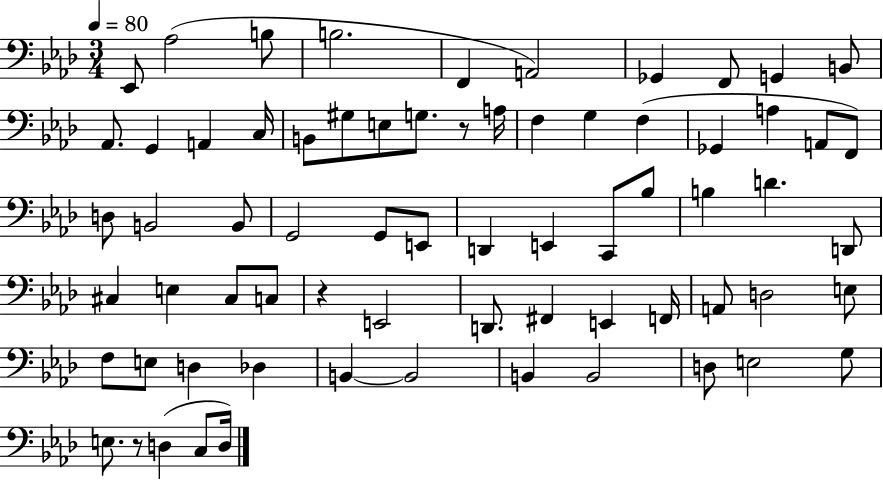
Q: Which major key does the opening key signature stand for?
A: Ab major